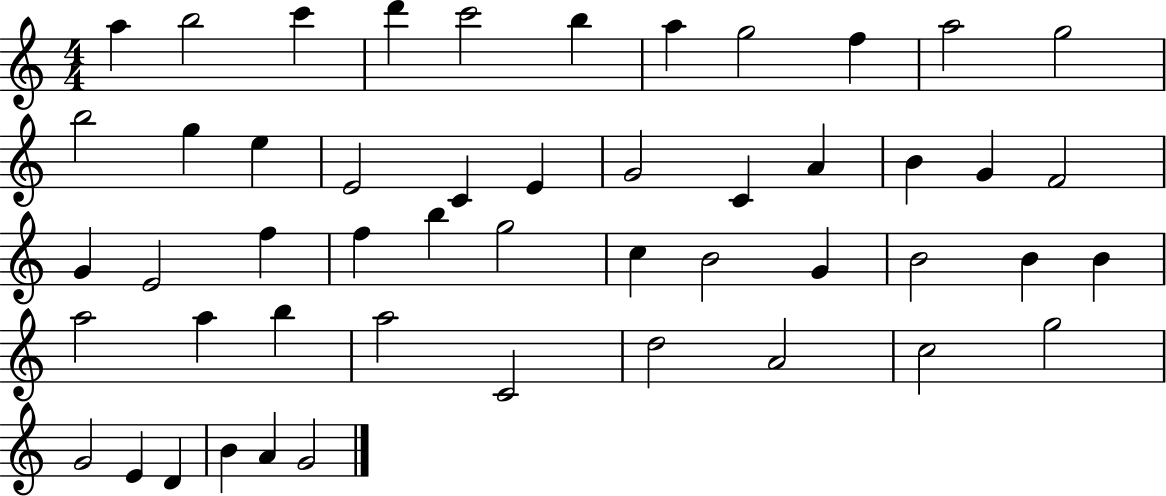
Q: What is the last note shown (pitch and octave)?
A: G4